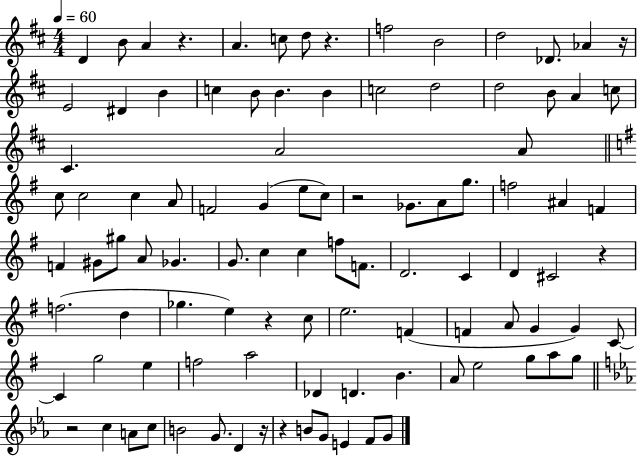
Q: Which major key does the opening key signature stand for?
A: D major